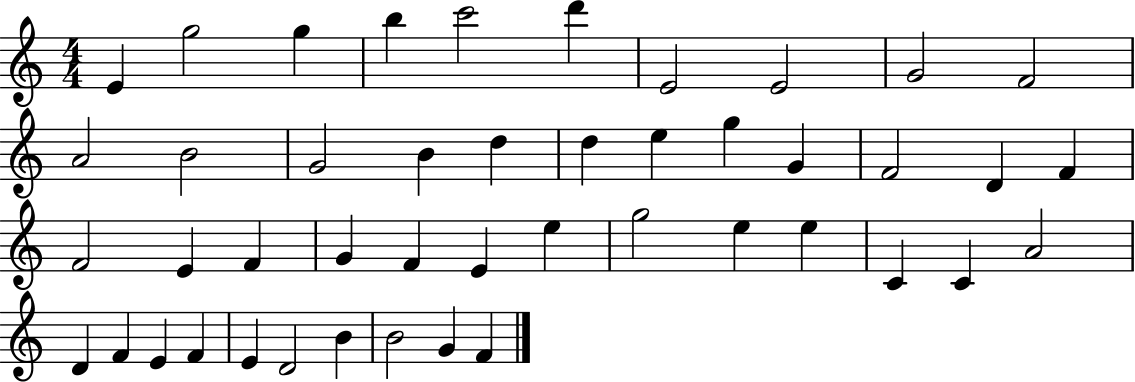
E4/q G5/h G5/q B5/q C6/h D6/q E4/h E4/h G4/h F4/h A4/h B4/h G4/h B4/q D5/q D5/q E5/q G5/q G4/q F4/h D4/q F4/q F4/h E4/q F4/q G4/q F4/q E4/q E5/q G5/h E5/q E5/q C4/q C4/q A4/h D4/q F4/q E4/q F4/q E4/q D4/h B4/q B4/h G4/q F4/q